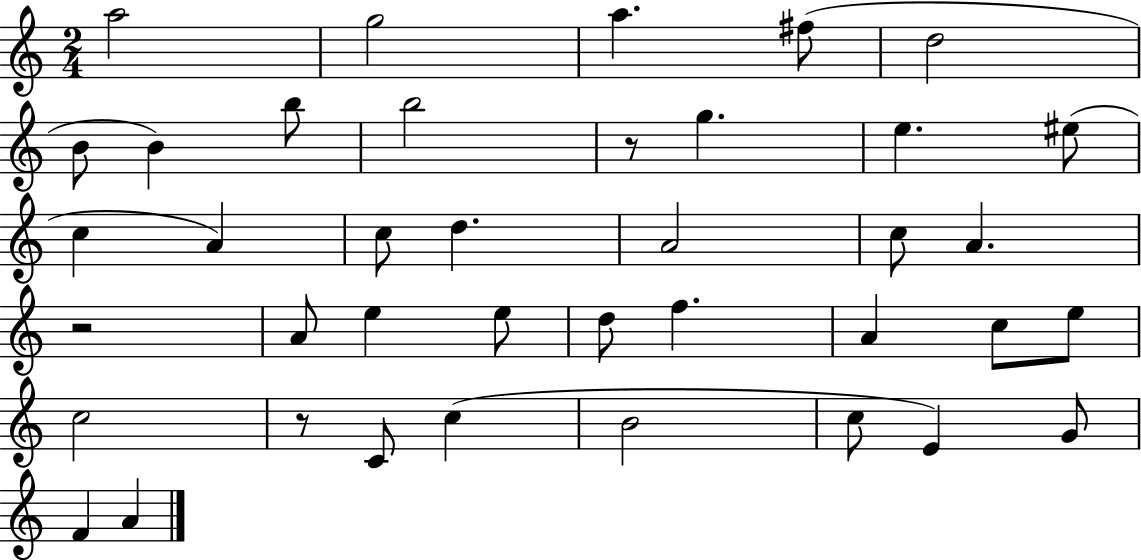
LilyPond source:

{
  \clef treble
  \numericTimeSignature
  \time 2/4
  \key c \major
  a''2 | g''2 | a''4. fis''8( | d''2 | \break b'8 b'4) b''8 | b''2 | r8 g''4. | e''4. eis''8( | \break c''4 a'4) | c''8 d''4. | a'2 | c''8 a'4. | \break r2 | a'8 e''4 e''8 | d''8 f''4. | a'4 c''8 e''8 | \break c''2 | r8 c'8 c''4( | b'2 | c''8 e'4) g'8 | \break f'4 a'4 | \bar "|."
}